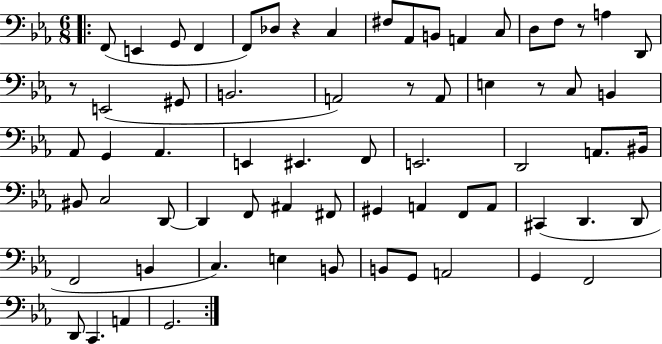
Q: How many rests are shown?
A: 5